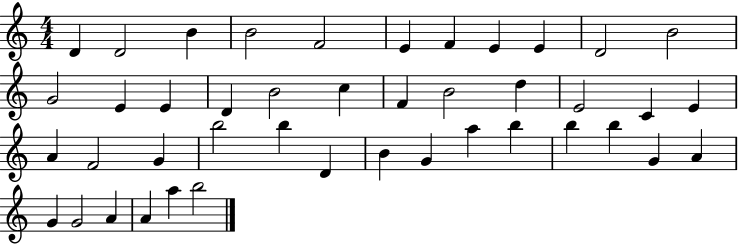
D4/q D4/h B4/q B4/h F4/h E4/q F4/q E4/q E4/q D4/h B4/h G4/h E4/q E4/q D4/q B4/h C5/q F4/q B4/h D5/q E4/h C4/q E4/q A4/q F4/h G4/q B5/h B5/q D4/q B4/q G4/q A5/q B5/q B5/q B5/q G4/q A4/q G4/q G4/h A4/q A4/q A5/q B5/h